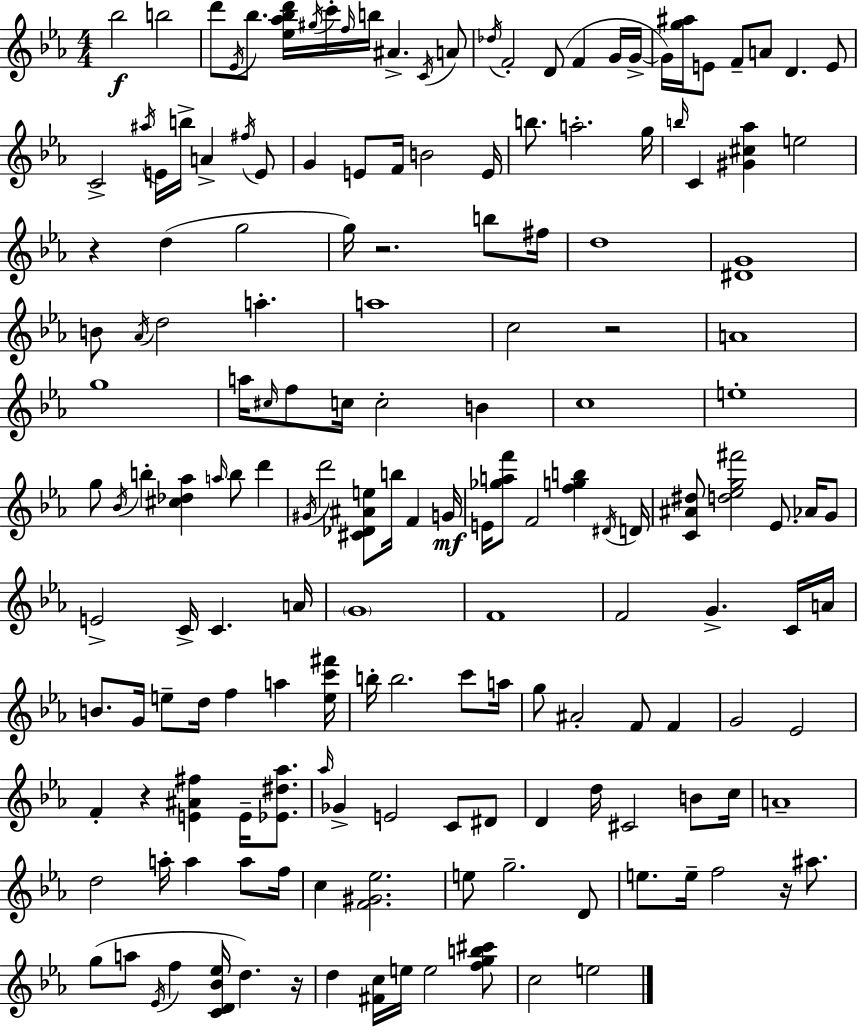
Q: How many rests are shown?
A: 6